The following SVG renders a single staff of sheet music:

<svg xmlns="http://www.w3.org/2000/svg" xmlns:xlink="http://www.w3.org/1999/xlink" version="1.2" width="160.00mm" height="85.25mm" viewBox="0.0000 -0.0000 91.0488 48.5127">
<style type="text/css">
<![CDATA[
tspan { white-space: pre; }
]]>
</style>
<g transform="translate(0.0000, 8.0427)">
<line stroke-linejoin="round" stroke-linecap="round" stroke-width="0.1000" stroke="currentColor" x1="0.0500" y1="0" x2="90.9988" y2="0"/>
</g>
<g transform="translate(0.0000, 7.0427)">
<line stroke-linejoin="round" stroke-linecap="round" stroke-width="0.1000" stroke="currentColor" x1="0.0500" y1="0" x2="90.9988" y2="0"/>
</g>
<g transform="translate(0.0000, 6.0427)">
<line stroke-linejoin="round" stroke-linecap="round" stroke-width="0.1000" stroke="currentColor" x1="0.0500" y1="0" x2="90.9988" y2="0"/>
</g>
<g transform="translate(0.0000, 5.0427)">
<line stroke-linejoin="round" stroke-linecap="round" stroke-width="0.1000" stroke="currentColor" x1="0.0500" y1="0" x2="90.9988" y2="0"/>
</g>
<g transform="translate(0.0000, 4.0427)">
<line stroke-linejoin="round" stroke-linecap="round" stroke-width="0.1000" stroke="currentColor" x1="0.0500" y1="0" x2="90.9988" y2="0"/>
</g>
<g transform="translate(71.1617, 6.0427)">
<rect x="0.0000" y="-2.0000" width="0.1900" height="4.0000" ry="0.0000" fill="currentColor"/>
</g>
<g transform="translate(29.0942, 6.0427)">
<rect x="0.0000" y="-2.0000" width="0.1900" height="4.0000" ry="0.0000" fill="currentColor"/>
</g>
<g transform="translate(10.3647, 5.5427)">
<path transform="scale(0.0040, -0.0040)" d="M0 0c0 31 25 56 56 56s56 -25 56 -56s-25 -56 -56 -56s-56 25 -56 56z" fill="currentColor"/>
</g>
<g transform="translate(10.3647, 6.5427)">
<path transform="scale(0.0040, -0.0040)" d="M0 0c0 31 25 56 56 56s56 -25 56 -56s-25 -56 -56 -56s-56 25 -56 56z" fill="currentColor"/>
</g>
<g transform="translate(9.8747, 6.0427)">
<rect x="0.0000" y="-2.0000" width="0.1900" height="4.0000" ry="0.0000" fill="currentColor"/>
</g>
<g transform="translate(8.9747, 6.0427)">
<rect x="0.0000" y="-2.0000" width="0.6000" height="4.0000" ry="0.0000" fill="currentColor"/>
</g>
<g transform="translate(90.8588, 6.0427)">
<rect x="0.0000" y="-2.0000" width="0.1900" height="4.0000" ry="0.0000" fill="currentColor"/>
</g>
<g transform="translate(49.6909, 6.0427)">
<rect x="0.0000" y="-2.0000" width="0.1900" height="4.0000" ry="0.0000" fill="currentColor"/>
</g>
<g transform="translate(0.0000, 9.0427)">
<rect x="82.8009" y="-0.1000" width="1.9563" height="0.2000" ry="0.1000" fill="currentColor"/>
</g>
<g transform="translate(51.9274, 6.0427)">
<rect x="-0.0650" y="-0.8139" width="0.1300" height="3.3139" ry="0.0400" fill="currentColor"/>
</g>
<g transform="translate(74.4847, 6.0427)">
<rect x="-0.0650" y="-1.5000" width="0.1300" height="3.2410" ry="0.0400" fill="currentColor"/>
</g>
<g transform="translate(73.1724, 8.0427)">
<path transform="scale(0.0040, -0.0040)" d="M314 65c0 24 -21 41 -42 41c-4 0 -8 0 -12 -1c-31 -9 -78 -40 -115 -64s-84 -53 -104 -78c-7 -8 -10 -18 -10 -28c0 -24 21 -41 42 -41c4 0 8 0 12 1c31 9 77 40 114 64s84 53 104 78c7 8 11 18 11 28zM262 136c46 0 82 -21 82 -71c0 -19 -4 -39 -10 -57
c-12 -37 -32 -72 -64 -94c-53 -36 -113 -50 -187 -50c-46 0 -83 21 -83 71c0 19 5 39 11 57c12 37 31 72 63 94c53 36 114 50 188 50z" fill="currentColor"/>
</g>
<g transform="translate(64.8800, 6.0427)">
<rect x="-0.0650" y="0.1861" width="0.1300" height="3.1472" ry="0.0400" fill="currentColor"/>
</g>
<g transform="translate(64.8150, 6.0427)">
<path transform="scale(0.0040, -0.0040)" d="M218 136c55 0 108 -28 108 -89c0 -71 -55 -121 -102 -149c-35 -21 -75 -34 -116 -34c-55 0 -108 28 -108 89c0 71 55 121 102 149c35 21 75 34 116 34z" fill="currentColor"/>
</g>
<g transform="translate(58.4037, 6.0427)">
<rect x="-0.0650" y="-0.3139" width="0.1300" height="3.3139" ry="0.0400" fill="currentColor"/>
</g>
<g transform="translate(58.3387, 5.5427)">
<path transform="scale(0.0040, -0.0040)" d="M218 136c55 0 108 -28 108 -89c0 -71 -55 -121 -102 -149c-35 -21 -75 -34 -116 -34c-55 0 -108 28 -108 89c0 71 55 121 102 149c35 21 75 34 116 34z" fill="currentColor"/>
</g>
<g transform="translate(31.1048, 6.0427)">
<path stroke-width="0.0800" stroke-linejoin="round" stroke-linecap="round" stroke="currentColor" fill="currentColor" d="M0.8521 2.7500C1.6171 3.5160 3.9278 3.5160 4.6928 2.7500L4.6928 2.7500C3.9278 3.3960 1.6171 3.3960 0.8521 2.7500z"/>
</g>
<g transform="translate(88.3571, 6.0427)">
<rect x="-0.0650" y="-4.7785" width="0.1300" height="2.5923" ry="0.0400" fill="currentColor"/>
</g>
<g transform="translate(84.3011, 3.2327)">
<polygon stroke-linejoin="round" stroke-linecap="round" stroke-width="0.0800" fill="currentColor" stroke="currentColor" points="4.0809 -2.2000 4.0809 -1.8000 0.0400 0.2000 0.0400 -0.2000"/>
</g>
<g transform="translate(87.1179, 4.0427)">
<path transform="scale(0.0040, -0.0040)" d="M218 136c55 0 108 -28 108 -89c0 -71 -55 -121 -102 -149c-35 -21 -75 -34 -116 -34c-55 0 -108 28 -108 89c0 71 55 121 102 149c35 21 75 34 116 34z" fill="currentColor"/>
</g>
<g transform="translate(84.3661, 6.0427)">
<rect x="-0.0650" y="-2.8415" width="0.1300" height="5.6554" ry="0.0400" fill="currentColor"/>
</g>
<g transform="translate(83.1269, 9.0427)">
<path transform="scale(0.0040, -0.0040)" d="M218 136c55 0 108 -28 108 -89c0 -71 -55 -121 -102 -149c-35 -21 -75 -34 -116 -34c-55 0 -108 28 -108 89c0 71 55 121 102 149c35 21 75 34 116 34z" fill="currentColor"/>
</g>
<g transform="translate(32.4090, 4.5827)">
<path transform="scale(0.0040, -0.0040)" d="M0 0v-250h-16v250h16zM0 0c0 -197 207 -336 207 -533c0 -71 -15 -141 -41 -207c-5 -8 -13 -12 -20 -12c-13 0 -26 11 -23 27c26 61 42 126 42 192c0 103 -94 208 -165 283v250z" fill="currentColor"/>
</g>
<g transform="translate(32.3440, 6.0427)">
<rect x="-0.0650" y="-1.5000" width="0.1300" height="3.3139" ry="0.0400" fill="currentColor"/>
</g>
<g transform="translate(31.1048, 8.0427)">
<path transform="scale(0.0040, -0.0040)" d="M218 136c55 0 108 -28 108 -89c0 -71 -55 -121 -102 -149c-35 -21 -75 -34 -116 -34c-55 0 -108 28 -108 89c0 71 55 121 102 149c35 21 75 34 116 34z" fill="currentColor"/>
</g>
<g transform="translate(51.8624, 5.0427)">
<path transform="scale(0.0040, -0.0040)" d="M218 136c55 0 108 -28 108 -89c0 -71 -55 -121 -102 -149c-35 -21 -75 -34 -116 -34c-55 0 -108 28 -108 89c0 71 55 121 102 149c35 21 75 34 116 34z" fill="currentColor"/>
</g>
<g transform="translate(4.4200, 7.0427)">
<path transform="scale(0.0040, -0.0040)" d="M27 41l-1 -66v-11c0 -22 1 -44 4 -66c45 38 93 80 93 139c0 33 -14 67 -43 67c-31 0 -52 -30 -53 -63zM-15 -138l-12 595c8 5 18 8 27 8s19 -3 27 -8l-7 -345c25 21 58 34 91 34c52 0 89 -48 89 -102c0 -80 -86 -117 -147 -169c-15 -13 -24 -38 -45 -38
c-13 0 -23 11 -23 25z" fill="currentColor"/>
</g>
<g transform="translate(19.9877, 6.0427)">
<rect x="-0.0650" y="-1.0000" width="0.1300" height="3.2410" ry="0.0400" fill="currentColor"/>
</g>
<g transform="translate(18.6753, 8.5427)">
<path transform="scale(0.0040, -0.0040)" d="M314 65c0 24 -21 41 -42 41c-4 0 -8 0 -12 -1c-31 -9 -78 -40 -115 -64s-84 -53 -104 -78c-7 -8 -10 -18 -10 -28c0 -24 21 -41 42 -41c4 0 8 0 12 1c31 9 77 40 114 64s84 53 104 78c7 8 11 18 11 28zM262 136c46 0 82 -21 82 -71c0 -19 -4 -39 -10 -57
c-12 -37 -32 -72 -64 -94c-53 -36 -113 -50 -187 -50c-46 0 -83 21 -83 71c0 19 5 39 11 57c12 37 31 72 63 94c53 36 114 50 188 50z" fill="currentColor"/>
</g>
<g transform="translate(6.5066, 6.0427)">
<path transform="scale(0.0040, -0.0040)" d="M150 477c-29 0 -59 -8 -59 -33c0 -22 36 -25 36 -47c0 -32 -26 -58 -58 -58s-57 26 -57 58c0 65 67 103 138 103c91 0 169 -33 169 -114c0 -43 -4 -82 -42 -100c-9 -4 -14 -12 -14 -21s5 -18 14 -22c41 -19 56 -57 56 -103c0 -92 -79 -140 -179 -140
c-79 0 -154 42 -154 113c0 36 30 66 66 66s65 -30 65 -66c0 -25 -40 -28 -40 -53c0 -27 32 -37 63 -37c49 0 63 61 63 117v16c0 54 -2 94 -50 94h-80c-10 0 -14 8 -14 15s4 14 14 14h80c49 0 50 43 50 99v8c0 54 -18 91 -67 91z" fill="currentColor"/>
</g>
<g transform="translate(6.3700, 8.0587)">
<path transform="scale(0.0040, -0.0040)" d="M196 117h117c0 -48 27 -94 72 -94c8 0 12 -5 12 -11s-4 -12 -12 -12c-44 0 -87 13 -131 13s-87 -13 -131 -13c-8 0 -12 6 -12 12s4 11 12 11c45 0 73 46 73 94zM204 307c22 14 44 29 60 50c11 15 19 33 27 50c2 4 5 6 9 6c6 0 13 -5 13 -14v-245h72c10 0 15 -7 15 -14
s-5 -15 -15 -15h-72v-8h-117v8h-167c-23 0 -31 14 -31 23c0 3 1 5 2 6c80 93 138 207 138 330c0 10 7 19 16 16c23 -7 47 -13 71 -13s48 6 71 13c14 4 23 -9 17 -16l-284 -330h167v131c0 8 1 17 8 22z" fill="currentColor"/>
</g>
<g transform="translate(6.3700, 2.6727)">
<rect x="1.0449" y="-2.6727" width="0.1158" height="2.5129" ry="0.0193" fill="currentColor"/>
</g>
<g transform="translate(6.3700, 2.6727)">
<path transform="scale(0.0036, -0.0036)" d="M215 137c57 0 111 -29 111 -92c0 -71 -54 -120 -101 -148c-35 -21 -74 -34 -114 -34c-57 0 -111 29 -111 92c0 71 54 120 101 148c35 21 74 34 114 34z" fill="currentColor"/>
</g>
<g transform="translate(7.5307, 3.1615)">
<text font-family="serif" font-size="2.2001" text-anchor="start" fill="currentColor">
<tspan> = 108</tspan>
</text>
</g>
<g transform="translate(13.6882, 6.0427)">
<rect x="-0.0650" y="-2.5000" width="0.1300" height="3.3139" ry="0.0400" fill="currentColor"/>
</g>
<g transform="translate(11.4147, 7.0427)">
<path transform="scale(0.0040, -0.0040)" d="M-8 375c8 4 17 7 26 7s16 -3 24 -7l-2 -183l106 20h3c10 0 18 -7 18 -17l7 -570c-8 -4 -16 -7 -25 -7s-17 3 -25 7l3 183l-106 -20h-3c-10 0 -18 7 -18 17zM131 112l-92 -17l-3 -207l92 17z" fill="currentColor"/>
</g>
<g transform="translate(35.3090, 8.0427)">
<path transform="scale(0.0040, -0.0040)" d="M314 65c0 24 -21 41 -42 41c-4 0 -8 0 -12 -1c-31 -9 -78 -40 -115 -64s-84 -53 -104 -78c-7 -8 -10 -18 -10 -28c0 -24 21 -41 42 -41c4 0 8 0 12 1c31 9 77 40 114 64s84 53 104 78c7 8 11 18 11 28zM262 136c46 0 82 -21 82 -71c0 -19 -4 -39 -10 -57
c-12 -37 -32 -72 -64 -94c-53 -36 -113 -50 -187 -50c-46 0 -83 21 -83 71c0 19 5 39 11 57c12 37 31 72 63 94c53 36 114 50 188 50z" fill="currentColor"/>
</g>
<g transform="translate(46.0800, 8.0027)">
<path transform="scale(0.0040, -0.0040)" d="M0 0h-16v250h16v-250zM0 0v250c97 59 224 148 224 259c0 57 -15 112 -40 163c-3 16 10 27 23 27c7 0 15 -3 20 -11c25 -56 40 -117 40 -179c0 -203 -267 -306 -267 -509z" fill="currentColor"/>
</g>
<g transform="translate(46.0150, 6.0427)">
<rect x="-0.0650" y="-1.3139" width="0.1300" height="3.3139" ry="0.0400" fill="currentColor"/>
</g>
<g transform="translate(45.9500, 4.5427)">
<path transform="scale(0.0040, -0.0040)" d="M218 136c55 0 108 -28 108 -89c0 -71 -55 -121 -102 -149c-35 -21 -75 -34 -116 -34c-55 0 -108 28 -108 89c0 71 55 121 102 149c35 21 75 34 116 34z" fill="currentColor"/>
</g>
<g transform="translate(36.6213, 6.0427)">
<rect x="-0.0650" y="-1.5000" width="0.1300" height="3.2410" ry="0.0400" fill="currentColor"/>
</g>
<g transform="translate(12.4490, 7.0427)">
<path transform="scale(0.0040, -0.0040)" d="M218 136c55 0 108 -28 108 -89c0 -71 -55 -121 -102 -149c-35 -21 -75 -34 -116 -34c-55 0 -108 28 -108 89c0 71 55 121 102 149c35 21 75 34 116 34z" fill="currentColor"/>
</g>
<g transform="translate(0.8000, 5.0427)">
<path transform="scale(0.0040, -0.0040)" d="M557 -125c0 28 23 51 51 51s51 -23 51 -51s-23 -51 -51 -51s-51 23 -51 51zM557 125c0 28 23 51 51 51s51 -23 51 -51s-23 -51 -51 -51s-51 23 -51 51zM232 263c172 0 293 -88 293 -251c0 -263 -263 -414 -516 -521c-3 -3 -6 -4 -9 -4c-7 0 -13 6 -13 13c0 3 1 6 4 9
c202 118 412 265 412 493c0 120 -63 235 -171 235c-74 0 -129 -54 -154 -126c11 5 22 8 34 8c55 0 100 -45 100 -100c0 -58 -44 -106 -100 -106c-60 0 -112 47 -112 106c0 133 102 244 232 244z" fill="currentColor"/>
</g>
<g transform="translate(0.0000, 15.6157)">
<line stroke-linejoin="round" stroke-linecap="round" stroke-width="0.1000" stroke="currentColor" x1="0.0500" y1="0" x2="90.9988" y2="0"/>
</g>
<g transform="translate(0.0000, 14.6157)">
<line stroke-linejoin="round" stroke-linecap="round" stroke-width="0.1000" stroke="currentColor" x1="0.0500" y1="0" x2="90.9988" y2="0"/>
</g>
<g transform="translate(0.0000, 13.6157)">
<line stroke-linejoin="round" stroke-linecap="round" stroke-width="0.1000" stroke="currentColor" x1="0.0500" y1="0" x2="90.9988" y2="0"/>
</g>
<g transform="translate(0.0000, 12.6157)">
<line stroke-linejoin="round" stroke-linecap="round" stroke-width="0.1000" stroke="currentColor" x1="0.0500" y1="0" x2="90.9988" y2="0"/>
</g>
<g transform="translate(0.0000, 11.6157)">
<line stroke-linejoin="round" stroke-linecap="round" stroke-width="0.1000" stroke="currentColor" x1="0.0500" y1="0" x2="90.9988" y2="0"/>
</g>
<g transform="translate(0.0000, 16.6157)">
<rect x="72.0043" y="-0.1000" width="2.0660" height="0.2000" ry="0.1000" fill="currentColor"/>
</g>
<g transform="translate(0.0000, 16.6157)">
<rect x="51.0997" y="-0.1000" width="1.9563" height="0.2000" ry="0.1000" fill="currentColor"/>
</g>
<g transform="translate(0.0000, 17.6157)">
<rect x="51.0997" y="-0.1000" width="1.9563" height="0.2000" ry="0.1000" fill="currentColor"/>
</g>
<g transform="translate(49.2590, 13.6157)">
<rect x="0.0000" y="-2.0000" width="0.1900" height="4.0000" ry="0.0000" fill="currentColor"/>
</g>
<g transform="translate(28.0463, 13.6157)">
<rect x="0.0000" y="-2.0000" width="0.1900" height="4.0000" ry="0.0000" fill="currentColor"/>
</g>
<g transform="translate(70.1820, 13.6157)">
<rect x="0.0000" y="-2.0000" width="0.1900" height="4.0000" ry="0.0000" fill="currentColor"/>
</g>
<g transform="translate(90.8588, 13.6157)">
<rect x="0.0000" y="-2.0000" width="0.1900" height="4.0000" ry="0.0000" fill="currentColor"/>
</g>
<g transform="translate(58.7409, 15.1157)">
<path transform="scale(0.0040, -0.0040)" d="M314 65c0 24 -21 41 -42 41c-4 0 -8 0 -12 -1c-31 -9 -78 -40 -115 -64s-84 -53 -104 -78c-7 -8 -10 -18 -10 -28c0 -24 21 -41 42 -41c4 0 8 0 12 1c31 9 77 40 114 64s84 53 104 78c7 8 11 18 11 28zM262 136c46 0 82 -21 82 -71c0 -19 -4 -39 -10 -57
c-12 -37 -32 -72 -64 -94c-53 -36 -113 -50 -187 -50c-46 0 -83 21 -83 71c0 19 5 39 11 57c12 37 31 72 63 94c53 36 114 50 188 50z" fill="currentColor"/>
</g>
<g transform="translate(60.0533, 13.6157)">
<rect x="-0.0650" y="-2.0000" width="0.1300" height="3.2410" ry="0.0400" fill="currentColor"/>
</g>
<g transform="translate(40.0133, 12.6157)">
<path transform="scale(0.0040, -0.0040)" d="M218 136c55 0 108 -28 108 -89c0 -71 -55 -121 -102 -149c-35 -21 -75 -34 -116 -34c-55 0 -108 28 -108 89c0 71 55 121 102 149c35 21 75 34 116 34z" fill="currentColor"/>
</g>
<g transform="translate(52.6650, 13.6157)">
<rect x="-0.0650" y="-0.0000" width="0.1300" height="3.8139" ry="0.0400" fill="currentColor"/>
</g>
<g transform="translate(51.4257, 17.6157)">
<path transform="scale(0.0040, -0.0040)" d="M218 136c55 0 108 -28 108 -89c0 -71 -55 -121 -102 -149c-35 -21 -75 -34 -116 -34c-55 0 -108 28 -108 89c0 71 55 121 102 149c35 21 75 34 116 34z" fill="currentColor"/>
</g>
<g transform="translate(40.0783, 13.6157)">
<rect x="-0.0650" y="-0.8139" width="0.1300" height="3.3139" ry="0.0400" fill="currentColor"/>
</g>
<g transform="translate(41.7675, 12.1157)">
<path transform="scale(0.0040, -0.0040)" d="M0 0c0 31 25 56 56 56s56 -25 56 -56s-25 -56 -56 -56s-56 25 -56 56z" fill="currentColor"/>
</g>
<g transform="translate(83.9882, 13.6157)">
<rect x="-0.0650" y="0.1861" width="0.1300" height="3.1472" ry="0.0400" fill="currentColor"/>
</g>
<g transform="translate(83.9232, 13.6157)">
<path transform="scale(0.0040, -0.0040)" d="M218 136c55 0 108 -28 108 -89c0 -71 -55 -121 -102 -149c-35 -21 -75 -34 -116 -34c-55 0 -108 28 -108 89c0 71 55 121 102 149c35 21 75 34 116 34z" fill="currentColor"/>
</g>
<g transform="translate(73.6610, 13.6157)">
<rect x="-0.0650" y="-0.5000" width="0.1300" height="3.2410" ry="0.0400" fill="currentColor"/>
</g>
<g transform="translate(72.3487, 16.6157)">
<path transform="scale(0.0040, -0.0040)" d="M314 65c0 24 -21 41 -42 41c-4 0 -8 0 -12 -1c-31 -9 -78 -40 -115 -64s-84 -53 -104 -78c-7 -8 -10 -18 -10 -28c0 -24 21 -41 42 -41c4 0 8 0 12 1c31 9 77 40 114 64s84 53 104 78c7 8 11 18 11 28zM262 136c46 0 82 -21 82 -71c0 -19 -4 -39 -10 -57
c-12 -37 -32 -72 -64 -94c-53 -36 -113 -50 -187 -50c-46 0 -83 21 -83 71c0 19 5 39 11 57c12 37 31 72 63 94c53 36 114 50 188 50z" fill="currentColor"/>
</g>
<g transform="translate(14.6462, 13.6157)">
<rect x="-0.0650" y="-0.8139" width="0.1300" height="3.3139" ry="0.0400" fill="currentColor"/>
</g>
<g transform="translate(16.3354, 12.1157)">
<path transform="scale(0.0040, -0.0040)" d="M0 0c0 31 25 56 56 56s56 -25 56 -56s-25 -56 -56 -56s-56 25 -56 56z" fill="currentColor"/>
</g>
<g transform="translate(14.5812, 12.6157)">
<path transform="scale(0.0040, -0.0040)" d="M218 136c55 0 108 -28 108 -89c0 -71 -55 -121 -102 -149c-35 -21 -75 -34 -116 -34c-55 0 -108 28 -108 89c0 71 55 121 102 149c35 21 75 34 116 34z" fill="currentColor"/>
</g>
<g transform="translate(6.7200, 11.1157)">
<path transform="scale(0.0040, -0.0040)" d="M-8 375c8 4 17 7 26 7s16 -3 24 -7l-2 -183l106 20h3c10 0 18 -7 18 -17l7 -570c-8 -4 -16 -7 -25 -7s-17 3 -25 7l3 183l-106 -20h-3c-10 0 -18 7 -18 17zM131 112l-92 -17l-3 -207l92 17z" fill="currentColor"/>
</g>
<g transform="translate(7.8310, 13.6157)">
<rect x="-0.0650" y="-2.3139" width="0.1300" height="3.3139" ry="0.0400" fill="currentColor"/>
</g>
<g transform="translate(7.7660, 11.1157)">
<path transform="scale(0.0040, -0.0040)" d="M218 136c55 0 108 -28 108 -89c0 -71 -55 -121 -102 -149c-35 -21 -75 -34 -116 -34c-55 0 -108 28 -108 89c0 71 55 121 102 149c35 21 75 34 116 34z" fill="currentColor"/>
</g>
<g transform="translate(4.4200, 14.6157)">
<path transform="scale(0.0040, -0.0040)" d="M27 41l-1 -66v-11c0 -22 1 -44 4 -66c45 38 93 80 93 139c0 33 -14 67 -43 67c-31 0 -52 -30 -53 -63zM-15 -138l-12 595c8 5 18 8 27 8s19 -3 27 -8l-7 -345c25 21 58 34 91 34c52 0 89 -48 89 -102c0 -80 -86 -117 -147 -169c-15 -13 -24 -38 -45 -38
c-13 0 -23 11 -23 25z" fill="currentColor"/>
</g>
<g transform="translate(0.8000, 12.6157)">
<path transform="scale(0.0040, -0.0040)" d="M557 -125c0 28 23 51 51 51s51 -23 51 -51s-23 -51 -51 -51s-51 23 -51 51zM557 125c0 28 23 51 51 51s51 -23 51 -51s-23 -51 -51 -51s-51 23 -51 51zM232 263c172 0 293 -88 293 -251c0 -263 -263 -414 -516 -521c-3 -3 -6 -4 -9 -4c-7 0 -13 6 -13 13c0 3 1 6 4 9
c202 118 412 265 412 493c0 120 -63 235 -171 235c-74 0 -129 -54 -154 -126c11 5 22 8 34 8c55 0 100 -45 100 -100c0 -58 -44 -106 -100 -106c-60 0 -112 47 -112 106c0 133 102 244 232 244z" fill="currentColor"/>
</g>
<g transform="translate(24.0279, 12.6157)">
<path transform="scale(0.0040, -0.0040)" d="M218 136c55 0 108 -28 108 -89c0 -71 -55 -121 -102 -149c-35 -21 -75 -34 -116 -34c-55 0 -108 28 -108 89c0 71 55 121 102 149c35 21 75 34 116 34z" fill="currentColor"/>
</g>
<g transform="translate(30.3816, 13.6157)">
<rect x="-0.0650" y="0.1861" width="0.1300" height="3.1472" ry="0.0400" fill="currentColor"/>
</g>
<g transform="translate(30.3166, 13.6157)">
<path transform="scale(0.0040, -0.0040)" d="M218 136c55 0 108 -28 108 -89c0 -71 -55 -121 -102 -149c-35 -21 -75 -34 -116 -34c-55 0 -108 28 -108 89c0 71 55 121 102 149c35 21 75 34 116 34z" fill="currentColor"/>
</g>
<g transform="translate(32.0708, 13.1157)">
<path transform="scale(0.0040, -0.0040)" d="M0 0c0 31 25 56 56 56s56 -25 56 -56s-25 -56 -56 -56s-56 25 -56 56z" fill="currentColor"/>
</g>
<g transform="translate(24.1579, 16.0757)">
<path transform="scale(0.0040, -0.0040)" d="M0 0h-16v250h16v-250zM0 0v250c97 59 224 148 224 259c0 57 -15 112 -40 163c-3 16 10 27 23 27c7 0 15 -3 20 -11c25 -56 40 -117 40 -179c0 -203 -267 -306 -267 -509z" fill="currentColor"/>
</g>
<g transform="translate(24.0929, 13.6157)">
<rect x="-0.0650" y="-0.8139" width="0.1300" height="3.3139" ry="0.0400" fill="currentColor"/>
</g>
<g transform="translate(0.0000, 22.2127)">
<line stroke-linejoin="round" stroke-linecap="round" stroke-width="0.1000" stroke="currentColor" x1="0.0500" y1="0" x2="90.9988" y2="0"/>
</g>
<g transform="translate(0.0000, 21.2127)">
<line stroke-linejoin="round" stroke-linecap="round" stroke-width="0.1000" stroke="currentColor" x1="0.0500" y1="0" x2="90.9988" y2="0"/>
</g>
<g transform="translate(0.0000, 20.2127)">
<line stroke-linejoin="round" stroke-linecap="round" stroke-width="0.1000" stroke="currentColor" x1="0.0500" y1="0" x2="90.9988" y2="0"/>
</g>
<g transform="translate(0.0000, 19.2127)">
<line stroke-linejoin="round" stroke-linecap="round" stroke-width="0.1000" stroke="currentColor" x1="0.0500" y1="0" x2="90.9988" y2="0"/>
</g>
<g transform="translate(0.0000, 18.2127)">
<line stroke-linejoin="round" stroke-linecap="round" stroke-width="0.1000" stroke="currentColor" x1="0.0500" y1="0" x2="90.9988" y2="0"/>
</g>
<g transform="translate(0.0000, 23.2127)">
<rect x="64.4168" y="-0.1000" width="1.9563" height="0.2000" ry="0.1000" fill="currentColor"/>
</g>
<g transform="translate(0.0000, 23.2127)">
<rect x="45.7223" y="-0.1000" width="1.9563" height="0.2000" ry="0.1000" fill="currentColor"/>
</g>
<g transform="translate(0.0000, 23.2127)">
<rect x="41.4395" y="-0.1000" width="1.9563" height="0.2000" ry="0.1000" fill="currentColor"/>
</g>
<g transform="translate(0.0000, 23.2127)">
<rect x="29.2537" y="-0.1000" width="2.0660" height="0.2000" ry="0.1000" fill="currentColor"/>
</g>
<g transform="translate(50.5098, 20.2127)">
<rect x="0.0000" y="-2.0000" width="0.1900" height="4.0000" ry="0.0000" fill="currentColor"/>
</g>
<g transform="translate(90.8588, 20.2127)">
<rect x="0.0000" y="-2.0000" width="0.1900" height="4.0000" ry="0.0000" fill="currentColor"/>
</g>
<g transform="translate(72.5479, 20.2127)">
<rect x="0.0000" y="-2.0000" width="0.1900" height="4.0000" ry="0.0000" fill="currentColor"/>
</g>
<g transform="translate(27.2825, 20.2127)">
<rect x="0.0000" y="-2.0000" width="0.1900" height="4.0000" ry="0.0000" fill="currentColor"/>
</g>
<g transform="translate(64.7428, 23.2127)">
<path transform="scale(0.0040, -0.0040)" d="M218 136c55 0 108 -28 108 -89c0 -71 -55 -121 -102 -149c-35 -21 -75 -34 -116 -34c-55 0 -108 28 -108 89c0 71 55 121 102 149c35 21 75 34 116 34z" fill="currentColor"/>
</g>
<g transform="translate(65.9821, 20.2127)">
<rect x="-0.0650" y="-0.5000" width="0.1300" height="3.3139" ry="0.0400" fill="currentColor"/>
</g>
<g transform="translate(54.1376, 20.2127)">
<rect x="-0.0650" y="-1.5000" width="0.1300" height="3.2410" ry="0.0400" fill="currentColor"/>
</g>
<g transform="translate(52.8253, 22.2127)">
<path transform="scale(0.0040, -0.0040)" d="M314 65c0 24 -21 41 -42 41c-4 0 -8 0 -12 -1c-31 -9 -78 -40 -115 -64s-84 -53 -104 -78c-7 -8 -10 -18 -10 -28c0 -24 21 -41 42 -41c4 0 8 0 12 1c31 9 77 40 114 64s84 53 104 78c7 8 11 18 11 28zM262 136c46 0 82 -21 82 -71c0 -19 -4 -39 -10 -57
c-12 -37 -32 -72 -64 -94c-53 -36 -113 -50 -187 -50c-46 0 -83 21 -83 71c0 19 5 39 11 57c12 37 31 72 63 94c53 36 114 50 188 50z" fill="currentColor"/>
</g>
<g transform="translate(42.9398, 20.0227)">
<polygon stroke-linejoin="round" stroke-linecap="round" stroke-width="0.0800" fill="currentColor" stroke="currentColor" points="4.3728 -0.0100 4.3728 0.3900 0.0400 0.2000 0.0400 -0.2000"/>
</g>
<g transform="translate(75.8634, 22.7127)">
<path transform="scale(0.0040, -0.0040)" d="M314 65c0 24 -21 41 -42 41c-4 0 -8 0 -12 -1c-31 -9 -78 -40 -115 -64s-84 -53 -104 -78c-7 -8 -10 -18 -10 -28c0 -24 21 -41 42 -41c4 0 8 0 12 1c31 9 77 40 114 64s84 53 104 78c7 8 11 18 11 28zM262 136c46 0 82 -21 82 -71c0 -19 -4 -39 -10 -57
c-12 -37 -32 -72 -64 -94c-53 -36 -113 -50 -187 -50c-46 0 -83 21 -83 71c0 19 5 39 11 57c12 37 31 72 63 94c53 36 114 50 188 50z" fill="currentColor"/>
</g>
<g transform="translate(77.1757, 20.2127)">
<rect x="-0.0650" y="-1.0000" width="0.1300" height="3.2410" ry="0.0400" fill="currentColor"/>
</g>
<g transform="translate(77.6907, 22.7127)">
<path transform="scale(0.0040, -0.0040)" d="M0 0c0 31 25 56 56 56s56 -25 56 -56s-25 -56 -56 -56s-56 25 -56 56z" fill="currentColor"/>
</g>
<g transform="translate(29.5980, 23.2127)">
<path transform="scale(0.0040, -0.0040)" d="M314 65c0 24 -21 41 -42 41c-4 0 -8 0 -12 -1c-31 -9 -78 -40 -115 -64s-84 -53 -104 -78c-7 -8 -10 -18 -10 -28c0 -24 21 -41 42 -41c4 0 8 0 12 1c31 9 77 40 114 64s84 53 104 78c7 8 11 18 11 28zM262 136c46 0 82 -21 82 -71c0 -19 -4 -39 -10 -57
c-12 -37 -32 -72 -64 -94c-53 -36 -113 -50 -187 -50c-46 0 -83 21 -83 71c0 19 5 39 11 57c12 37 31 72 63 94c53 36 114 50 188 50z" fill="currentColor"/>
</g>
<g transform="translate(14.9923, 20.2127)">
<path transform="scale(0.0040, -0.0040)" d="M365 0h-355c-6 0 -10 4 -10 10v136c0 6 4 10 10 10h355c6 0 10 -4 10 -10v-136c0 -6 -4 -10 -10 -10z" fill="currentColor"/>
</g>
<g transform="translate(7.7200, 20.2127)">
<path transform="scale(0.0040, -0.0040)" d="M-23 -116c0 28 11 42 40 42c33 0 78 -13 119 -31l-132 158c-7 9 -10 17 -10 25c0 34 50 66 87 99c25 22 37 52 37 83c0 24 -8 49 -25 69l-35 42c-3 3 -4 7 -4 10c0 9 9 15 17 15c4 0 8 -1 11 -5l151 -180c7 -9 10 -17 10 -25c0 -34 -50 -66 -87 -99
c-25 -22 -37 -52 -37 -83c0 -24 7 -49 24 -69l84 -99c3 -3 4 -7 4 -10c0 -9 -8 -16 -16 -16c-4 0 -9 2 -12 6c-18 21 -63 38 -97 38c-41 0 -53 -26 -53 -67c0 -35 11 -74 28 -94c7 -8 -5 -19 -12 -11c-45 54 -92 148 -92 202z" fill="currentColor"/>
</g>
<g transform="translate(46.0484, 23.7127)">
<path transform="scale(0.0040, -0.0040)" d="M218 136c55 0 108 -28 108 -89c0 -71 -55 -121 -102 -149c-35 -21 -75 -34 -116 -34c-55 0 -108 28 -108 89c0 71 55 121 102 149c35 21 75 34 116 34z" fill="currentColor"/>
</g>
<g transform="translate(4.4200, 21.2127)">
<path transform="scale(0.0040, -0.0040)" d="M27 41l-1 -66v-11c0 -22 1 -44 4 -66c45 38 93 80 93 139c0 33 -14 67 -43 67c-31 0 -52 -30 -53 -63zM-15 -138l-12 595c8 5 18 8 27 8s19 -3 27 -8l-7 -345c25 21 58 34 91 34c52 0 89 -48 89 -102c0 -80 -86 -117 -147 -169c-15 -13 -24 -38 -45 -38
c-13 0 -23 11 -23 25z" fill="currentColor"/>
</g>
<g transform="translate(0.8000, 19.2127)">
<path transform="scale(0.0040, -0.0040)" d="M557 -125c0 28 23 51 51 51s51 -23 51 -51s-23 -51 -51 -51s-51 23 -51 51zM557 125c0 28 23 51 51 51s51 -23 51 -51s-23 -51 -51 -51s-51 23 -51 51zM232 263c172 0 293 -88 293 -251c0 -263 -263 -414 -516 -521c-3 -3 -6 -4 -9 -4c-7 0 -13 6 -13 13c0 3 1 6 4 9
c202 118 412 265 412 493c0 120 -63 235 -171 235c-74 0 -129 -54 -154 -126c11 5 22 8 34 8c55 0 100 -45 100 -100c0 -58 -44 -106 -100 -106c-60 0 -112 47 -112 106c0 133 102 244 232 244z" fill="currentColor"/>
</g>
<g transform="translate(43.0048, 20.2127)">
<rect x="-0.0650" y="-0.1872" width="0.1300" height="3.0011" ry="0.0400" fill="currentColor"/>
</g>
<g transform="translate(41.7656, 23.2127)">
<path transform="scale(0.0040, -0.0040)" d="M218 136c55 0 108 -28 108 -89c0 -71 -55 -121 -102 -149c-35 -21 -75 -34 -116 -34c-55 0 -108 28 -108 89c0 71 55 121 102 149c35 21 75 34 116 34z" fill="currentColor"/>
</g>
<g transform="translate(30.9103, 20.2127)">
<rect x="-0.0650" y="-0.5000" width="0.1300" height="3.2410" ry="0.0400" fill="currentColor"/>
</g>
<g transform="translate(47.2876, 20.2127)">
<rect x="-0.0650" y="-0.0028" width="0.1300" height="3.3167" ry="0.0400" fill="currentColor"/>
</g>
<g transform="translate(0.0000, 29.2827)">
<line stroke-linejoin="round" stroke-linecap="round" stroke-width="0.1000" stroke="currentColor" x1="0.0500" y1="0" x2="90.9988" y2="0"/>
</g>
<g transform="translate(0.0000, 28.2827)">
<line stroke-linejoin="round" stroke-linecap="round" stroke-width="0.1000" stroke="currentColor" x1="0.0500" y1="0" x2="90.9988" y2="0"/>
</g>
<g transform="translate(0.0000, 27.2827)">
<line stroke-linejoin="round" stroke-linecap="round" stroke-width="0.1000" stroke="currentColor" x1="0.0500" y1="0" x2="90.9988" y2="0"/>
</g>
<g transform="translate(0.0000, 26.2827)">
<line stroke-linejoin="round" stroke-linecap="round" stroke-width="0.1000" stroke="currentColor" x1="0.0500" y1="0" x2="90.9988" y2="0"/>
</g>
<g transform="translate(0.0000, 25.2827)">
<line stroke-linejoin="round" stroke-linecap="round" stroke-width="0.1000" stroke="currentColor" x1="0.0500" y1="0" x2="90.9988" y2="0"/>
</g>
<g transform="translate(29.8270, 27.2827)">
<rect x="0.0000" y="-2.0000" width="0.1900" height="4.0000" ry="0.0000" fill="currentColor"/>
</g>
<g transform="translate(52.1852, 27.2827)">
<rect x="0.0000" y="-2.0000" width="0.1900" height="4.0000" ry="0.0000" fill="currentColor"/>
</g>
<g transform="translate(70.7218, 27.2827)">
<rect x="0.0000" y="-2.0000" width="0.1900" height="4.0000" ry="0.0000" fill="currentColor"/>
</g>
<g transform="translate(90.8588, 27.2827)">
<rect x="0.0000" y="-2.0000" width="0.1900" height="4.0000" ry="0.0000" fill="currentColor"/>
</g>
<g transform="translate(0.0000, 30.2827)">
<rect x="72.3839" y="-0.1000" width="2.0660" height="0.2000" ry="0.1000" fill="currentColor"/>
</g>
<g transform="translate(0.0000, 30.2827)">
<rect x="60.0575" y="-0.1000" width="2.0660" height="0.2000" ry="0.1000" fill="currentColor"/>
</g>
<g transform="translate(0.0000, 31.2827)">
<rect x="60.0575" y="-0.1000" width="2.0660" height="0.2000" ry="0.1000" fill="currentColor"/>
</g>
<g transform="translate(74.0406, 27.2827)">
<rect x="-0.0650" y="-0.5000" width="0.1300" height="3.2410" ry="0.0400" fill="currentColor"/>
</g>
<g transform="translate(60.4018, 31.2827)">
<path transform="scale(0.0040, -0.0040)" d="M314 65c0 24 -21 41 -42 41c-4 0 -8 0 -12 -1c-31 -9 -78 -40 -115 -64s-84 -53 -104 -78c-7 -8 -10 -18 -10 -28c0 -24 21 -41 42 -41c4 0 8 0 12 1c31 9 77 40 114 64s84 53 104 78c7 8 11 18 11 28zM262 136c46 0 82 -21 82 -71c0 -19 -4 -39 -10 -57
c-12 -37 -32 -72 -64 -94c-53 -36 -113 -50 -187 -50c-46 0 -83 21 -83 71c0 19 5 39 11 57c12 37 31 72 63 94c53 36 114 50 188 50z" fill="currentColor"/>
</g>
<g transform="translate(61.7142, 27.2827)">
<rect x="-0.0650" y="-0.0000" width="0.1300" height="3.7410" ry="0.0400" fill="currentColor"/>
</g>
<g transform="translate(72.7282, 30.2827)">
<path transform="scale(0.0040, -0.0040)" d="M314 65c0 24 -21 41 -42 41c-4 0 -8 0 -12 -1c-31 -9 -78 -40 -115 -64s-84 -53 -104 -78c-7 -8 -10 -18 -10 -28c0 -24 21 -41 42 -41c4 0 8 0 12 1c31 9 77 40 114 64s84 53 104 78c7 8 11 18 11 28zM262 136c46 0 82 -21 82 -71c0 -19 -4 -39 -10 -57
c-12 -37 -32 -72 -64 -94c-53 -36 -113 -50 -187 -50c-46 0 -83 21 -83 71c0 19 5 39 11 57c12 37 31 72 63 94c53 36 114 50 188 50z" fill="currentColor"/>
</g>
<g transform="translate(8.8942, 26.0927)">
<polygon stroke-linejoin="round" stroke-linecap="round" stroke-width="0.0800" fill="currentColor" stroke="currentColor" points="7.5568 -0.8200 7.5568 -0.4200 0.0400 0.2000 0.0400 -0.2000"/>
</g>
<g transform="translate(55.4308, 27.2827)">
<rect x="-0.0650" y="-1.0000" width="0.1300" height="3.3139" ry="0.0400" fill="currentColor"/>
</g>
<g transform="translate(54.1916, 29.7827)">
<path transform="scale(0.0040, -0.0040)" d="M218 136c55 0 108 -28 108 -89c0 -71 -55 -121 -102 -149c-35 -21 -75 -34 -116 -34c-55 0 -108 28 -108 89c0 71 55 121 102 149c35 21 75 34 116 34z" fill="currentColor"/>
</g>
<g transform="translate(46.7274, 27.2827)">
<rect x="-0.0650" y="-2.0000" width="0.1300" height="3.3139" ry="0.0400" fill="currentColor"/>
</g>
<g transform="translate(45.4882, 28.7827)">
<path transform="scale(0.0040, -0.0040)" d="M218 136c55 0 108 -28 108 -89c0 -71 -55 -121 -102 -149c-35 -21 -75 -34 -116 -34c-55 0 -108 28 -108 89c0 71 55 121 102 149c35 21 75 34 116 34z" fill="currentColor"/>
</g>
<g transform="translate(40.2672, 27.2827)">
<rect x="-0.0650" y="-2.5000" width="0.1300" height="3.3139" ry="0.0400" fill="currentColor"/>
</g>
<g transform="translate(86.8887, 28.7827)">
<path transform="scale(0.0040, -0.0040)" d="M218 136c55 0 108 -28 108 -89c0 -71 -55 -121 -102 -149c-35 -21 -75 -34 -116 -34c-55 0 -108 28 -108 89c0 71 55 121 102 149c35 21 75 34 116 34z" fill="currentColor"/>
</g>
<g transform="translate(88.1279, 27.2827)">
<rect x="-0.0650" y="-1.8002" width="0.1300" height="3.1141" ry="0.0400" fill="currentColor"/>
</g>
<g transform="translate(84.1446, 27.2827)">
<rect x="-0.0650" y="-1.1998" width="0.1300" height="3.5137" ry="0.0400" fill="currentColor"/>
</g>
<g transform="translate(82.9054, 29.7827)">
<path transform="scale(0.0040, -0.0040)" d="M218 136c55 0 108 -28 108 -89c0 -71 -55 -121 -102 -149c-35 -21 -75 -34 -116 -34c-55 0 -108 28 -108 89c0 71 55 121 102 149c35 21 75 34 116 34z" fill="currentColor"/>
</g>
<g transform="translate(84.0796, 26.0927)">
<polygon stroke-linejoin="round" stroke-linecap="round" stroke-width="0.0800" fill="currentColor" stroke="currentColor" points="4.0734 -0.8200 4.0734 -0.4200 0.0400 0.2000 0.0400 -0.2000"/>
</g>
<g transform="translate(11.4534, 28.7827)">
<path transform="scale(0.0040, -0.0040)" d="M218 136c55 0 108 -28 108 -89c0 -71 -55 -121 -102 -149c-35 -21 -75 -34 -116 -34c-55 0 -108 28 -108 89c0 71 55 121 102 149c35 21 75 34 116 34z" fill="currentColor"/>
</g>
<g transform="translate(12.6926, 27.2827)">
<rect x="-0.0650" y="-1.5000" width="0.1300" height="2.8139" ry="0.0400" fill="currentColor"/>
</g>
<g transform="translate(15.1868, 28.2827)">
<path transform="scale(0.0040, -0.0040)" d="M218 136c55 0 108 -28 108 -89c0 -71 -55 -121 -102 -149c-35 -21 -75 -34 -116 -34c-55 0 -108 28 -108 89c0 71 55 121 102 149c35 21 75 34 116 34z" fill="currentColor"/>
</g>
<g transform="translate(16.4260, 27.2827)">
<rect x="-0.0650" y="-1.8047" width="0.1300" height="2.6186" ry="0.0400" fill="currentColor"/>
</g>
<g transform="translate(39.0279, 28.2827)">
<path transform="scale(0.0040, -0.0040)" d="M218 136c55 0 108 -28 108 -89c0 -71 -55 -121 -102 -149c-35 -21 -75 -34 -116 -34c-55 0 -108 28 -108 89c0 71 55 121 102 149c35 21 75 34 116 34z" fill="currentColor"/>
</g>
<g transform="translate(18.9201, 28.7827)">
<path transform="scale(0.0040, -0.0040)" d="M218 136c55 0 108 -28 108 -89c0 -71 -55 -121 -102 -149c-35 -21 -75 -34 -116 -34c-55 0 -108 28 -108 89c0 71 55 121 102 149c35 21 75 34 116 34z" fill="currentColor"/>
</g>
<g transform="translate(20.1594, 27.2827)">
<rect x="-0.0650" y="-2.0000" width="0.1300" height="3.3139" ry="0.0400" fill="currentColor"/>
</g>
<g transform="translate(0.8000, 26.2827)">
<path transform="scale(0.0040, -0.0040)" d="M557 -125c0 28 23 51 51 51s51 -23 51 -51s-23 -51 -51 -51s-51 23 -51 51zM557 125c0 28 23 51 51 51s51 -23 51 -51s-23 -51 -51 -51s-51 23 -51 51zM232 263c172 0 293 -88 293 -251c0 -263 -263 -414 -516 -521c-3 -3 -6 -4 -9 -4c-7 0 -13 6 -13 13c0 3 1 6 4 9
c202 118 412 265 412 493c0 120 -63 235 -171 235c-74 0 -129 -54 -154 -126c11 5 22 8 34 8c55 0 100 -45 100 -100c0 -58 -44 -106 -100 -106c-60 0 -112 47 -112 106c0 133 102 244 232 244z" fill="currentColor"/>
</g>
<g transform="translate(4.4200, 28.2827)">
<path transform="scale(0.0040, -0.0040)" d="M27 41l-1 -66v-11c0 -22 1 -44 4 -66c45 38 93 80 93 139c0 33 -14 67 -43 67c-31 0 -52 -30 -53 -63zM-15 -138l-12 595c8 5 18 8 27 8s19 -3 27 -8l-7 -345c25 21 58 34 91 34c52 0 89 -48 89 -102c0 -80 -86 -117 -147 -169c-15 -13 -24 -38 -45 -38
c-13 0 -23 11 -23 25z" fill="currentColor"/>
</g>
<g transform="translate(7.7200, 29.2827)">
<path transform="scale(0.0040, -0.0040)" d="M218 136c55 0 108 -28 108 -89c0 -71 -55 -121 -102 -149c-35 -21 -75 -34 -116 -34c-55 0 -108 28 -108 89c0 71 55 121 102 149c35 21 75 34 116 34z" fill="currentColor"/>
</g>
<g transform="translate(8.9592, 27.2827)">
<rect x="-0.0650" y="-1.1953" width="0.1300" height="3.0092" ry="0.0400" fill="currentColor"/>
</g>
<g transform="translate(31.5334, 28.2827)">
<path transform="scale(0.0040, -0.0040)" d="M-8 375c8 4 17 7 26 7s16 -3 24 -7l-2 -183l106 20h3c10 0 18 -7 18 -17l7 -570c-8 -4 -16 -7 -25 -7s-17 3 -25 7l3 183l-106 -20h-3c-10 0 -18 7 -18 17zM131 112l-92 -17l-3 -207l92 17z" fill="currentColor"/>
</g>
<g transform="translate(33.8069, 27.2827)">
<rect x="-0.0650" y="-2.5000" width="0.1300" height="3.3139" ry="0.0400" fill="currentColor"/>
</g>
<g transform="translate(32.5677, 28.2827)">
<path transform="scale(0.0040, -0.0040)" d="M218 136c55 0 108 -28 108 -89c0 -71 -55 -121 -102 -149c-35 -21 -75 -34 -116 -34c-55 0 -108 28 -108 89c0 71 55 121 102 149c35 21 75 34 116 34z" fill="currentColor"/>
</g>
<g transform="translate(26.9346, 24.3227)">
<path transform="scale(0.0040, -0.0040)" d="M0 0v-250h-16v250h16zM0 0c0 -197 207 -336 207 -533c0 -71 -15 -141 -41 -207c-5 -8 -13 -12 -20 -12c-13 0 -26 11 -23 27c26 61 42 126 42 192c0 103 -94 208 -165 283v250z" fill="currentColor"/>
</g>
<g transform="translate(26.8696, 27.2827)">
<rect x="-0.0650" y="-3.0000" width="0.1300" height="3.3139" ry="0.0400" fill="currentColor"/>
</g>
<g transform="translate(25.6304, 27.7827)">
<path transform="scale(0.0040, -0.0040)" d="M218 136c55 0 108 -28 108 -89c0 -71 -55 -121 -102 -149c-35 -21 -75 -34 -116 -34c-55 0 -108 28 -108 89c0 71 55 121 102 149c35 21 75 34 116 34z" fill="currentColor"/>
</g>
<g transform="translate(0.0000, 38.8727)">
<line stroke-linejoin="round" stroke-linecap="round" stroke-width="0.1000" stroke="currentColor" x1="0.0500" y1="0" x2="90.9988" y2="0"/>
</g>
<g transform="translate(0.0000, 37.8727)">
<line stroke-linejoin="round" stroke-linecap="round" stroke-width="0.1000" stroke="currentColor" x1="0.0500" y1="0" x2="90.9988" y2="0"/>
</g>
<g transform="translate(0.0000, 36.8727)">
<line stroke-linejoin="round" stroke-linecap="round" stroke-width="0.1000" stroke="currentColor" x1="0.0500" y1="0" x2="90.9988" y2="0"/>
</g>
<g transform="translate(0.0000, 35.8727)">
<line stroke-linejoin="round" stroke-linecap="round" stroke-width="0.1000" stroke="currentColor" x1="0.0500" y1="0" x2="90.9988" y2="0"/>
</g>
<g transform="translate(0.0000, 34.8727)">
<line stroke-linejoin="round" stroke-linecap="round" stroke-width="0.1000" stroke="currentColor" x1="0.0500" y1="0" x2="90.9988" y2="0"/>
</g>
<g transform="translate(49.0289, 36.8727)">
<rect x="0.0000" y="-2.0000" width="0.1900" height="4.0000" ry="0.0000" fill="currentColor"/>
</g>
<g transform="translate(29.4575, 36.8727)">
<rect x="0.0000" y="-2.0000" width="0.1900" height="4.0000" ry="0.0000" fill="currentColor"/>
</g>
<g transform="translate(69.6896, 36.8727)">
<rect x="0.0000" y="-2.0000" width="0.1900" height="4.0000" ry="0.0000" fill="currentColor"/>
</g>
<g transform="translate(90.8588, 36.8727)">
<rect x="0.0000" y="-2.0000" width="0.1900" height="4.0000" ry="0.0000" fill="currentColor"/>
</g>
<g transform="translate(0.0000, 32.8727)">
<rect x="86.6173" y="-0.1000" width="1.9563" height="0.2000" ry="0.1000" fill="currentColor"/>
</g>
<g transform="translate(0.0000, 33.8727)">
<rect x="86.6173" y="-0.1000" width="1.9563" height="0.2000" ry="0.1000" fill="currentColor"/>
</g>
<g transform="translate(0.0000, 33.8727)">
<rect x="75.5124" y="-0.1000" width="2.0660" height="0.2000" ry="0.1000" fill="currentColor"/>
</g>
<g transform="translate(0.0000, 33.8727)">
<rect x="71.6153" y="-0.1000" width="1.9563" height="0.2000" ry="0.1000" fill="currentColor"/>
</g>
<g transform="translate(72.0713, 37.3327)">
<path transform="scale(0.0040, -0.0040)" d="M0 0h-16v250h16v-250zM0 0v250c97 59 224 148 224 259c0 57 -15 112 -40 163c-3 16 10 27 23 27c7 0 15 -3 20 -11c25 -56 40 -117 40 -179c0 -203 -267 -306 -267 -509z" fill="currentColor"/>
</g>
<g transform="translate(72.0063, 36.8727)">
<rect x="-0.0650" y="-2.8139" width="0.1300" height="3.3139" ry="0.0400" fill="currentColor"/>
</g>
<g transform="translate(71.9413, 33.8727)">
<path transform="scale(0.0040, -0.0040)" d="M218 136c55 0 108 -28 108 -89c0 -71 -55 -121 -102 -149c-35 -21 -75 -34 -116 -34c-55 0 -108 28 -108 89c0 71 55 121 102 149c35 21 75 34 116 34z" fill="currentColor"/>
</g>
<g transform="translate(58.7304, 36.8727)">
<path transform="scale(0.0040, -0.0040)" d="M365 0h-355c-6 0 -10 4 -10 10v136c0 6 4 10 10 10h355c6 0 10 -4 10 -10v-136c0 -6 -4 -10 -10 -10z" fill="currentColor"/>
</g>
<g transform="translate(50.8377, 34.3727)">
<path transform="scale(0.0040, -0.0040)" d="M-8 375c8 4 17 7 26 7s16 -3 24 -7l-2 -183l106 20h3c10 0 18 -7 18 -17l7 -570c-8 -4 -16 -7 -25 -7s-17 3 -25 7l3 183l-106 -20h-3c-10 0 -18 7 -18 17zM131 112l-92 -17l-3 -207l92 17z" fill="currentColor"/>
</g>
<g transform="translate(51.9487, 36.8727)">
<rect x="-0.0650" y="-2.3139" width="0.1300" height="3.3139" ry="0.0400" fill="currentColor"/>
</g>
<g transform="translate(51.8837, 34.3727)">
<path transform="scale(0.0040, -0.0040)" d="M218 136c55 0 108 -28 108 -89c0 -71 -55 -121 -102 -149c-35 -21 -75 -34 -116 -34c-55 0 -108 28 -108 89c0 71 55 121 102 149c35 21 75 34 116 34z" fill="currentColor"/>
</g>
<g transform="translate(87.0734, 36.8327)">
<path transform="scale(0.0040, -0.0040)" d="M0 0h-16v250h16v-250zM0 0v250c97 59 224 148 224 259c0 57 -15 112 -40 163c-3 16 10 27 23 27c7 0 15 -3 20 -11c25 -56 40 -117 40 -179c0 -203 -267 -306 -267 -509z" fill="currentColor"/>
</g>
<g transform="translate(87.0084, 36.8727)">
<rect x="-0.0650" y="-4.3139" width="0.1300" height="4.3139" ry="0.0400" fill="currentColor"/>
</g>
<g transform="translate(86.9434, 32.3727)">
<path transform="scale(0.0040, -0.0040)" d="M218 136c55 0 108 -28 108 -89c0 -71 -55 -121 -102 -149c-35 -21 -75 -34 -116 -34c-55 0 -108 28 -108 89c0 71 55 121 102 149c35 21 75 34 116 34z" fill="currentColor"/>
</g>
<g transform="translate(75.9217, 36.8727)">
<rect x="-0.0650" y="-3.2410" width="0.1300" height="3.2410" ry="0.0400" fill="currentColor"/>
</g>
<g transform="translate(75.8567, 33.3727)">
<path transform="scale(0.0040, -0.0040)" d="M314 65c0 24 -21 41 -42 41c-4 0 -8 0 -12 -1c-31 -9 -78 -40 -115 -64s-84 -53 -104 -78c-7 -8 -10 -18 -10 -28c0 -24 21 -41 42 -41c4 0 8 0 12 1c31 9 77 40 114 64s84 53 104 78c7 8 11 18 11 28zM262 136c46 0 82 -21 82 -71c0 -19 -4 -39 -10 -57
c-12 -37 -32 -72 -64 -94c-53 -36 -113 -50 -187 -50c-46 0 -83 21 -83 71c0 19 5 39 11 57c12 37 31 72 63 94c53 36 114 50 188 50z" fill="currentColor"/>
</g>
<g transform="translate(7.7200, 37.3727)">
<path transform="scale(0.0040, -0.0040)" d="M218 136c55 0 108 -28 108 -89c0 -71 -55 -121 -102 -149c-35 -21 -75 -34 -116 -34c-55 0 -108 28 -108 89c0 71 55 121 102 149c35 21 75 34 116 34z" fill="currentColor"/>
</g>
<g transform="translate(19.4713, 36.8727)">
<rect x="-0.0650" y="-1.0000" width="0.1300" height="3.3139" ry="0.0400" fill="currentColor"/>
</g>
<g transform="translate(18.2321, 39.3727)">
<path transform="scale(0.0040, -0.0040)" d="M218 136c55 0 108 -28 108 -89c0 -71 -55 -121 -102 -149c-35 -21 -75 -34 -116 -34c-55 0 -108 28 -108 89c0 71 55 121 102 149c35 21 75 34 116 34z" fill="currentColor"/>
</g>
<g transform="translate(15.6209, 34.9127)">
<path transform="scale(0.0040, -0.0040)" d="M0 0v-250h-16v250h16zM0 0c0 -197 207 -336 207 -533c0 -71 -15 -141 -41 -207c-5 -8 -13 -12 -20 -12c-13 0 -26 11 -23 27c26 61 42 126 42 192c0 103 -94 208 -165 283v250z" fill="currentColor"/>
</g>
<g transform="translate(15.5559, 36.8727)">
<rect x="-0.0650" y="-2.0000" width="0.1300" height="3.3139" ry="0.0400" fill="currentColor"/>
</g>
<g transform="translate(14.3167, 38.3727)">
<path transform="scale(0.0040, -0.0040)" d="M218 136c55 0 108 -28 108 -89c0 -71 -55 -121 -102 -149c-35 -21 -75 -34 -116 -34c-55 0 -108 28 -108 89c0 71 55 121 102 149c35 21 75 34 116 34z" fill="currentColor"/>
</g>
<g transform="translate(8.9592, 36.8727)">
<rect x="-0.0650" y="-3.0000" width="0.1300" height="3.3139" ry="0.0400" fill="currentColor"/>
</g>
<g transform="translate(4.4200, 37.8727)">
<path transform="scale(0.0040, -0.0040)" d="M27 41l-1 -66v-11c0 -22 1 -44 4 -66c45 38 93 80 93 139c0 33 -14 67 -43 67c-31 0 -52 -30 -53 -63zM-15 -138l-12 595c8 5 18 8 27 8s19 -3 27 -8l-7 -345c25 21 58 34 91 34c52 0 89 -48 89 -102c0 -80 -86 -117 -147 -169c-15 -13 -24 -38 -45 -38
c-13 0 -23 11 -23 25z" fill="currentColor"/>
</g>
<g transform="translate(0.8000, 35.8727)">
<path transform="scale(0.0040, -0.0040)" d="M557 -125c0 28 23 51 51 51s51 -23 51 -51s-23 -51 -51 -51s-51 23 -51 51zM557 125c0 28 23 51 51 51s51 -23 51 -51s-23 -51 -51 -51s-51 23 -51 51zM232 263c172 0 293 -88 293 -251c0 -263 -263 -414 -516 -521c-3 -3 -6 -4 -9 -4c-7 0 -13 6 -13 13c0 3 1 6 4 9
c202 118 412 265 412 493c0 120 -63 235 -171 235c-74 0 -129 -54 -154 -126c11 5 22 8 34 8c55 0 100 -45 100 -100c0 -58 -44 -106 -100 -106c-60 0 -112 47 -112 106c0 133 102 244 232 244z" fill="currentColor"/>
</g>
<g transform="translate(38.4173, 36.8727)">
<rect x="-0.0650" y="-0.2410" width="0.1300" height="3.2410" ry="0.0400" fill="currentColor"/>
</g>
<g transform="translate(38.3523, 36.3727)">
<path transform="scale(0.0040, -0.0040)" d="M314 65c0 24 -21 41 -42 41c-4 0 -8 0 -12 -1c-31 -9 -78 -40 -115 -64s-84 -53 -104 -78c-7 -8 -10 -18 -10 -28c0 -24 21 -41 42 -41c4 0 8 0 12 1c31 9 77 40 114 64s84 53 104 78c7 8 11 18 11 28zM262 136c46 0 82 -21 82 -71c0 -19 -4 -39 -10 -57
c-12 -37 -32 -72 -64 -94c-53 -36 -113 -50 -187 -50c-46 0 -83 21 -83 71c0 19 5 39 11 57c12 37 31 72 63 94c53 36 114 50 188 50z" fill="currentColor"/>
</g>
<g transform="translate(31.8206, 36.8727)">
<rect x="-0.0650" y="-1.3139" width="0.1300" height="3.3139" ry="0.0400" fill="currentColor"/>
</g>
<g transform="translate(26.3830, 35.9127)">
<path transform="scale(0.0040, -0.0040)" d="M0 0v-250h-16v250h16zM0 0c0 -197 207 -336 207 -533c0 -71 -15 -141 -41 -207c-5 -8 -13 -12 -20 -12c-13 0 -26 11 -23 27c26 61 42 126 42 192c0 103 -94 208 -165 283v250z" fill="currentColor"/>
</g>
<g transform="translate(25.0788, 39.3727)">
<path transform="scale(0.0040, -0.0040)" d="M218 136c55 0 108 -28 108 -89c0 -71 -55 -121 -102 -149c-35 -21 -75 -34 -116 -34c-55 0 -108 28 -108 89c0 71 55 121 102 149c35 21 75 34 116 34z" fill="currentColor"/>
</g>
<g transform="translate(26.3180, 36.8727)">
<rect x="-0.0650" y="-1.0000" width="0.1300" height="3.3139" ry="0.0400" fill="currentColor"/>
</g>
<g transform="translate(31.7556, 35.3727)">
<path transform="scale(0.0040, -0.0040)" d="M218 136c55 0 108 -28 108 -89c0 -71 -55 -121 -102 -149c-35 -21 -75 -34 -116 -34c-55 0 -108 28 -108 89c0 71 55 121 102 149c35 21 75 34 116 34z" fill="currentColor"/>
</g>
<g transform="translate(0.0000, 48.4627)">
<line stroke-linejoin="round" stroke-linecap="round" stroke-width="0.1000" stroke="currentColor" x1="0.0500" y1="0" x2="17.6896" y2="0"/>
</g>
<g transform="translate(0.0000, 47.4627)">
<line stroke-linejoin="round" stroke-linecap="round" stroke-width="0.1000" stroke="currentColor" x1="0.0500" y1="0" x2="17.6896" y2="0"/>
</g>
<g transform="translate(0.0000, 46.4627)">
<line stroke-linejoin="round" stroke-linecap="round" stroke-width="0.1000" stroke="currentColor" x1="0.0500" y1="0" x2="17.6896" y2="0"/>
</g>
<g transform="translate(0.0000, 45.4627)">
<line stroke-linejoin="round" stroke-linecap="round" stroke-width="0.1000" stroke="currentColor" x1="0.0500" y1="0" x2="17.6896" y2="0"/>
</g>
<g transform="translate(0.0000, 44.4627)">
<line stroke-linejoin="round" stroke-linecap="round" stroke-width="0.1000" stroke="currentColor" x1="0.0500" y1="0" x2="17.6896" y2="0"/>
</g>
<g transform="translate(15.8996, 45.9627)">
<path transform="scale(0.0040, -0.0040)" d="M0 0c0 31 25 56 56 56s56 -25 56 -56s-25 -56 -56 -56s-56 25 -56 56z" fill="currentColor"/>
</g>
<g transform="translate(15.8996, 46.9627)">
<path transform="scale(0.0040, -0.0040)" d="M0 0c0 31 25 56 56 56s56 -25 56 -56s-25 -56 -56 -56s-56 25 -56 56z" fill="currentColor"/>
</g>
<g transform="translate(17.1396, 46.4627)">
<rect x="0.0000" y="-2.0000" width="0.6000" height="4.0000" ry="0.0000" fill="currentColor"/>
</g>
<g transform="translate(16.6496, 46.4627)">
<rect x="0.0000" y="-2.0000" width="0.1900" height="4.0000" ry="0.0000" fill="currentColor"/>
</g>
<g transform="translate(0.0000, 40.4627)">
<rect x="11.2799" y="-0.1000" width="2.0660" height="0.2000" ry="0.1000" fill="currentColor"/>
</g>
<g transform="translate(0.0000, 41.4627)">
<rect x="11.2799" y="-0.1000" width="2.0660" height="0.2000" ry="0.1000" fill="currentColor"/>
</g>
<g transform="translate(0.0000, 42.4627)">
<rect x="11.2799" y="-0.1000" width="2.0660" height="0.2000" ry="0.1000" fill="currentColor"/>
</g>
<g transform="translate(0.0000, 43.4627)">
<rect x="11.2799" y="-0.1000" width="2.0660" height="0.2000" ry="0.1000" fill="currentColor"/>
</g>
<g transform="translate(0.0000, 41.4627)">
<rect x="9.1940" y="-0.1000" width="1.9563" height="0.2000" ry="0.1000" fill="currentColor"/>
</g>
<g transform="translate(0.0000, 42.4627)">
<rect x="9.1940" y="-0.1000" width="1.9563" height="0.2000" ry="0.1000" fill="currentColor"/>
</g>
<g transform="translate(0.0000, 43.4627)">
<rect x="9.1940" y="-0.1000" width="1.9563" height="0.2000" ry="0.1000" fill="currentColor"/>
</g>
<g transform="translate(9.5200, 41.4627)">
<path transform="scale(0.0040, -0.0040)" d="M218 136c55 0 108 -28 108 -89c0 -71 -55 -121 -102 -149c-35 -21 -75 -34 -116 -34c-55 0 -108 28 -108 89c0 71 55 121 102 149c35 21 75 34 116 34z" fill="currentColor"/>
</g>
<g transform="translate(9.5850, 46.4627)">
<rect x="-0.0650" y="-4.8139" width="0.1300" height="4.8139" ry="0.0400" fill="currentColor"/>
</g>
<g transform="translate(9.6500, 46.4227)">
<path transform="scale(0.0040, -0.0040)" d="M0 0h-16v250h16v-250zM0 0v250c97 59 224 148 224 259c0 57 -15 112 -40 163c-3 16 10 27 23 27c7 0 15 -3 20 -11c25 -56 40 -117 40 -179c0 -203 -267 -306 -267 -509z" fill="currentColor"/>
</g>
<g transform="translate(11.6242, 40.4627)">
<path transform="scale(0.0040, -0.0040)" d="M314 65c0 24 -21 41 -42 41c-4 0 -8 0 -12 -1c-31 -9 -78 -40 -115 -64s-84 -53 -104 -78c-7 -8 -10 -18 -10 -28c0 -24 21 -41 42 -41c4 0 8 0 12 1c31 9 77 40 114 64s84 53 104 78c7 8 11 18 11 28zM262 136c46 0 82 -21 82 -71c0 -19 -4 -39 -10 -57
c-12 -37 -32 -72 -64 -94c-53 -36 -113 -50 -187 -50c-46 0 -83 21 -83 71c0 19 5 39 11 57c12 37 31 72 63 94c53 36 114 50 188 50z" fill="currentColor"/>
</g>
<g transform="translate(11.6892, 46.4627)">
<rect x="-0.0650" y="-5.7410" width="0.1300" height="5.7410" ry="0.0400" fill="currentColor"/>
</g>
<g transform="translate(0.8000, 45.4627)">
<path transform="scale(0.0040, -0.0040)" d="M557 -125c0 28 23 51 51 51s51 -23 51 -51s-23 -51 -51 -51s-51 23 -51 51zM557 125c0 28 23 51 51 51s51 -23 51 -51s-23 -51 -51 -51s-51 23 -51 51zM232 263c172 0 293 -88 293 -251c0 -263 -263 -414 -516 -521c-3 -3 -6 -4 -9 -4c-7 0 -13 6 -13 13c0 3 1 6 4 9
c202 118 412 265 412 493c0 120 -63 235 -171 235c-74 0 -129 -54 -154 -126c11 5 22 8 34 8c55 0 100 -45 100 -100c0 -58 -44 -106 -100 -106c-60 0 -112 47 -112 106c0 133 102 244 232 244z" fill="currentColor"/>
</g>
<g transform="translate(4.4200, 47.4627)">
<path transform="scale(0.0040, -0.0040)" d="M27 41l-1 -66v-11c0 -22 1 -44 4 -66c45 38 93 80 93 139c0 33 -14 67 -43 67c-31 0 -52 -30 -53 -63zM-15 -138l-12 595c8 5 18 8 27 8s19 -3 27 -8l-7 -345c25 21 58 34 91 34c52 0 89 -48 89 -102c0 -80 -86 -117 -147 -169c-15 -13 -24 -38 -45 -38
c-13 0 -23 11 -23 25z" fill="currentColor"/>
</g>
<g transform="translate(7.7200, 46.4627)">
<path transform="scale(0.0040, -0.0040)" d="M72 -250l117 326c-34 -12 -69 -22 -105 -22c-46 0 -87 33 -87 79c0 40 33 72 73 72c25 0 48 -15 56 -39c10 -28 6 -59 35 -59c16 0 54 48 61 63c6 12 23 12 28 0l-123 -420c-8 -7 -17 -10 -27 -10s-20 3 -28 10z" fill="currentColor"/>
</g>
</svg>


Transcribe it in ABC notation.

X:1
T:
M:3/4
L:1/8
Q:1/4=108
K:F clef=bass
|: =B,,2 F,,4 | G,,- G,,4 G, | F,2 E,2 D,2 | G,,4 E,, A, |
=B,2 F,3 F, | D,3 F,3 | C,,2 A,,4 | E,,4 D,2 |
z2 z4 | E,,4 E,, D,, | G,,4 E,,2 | F,,6 |
G,, A,, B,, A,,2 C, | =B,,2 =B,,2 A,,2 | F,,2 C,,4 | E,,4 F,, A,, |
C,2 A,, F,,2 F,, | G,2 E,4 | =B,2 z4 | C D4 F |
z G B4 :|